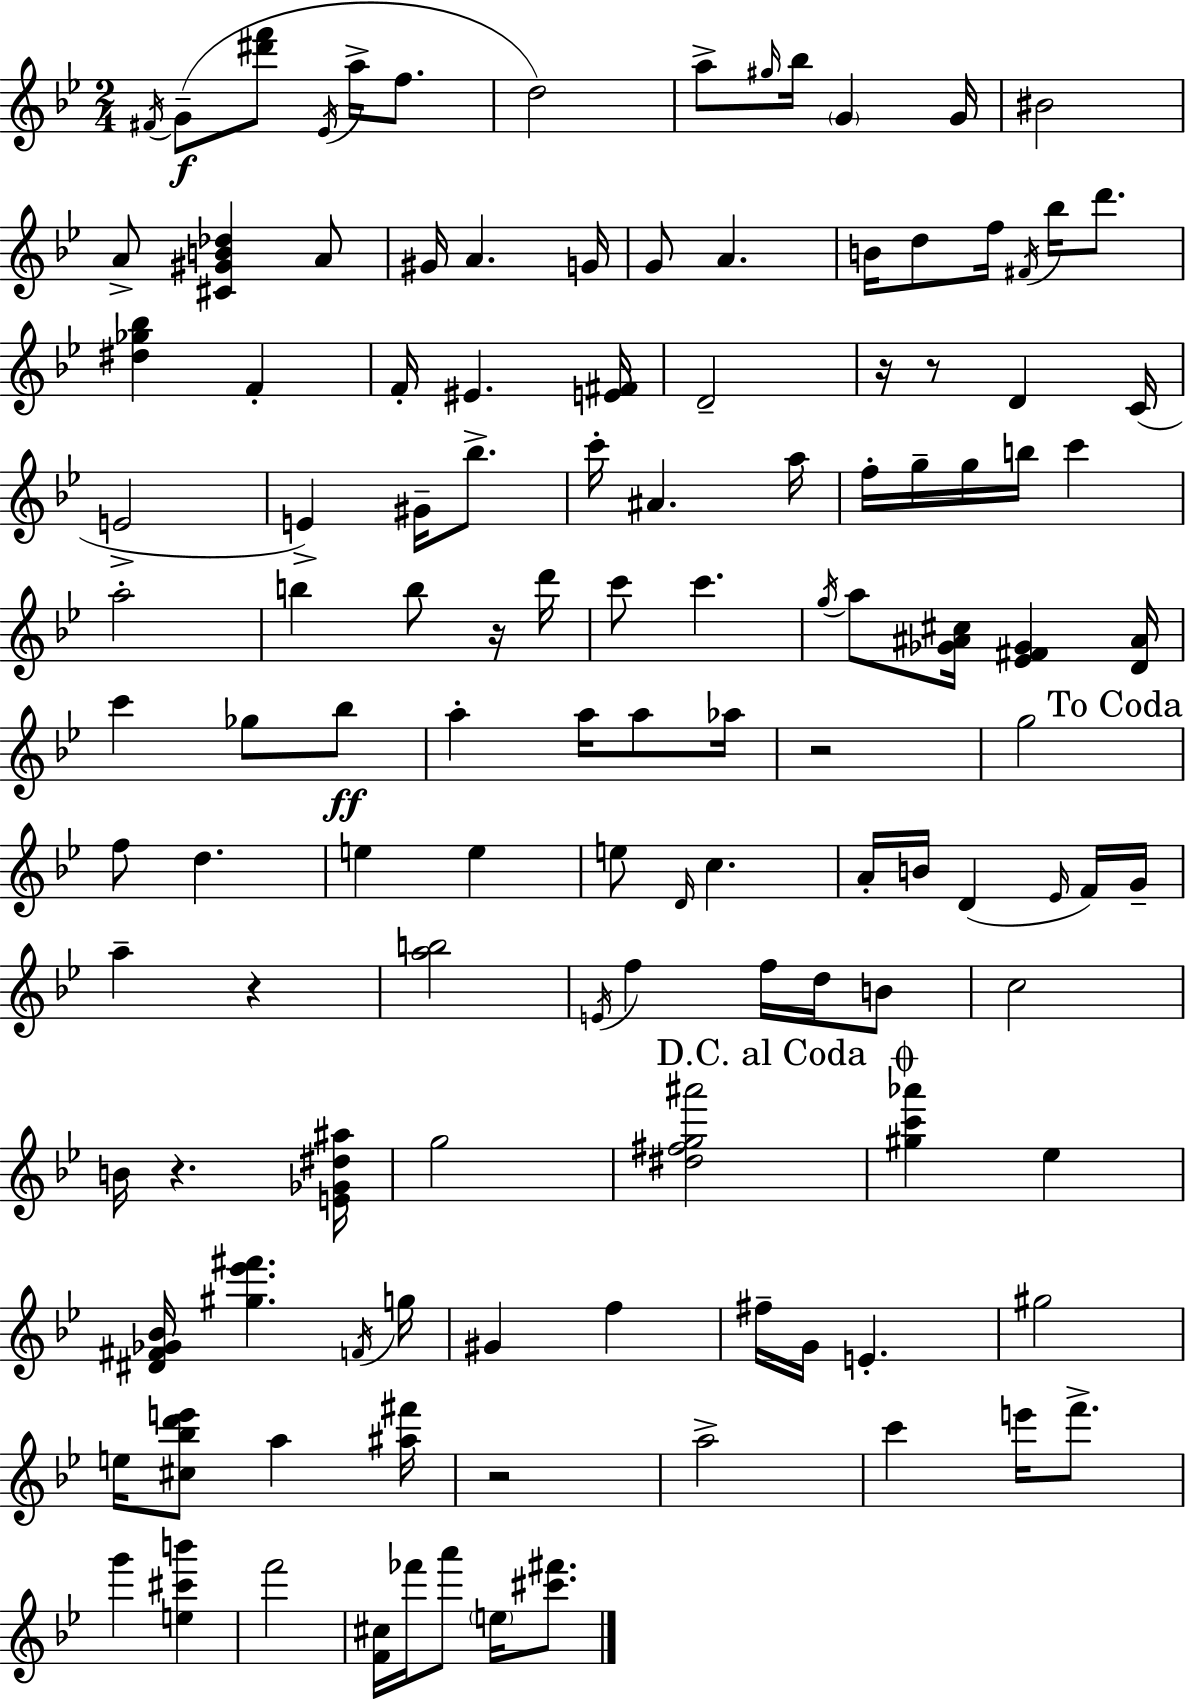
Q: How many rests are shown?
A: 7